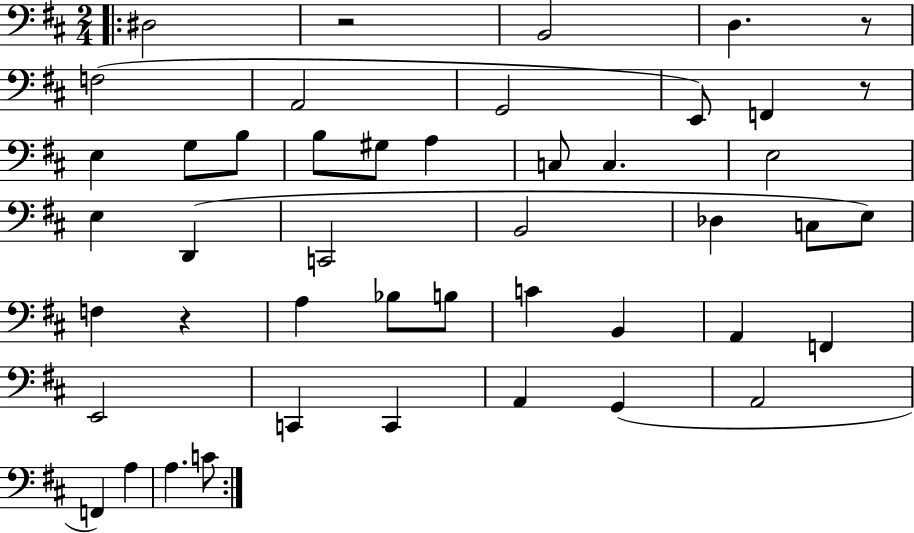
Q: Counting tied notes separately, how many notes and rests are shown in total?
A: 46